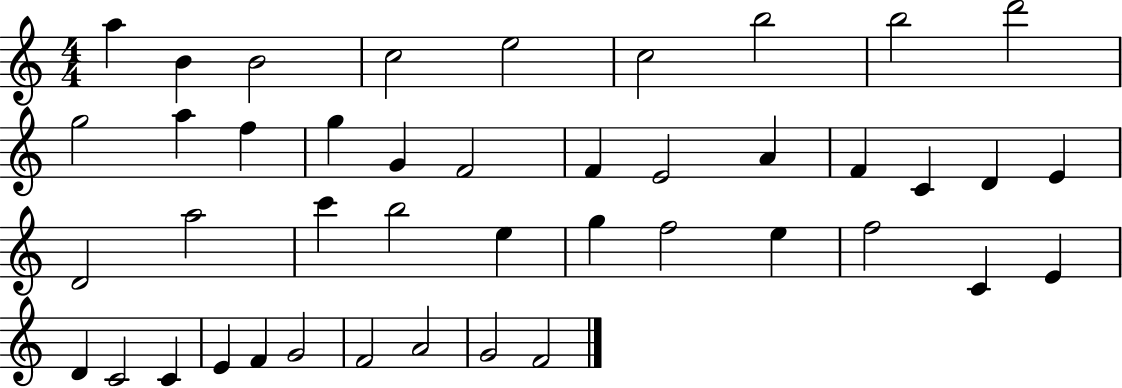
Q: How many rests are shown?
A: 0